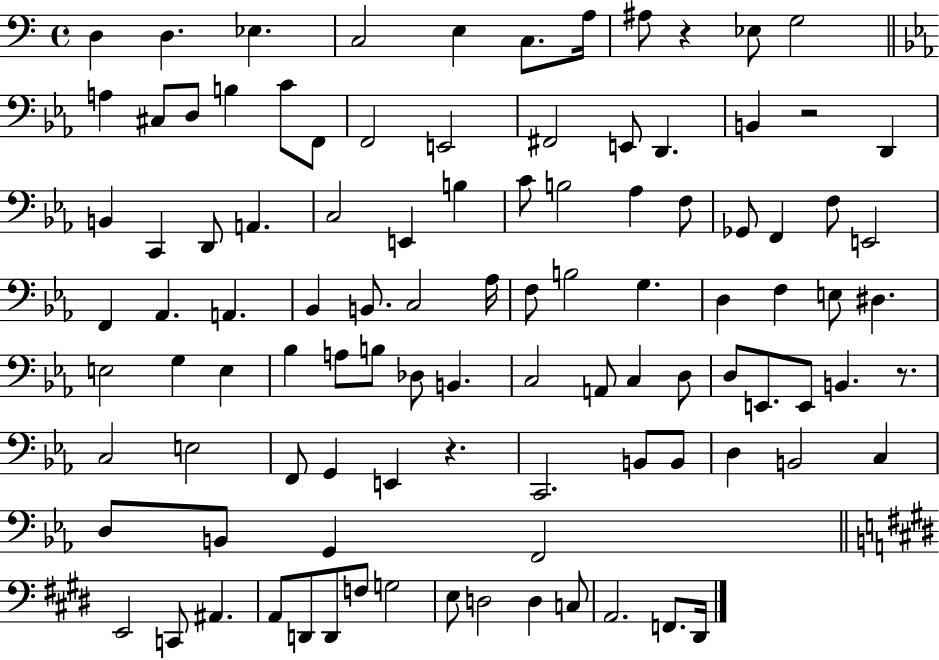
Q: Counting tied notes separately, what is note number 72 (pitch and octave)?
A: G2